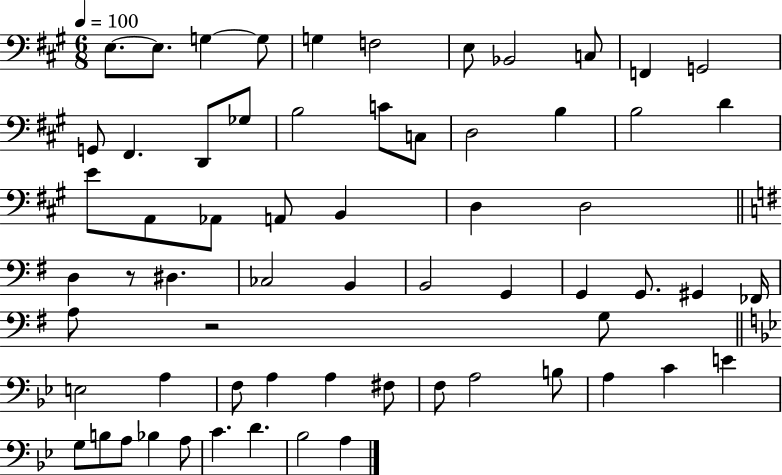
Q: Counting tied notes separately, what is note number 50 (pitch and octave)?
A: B3